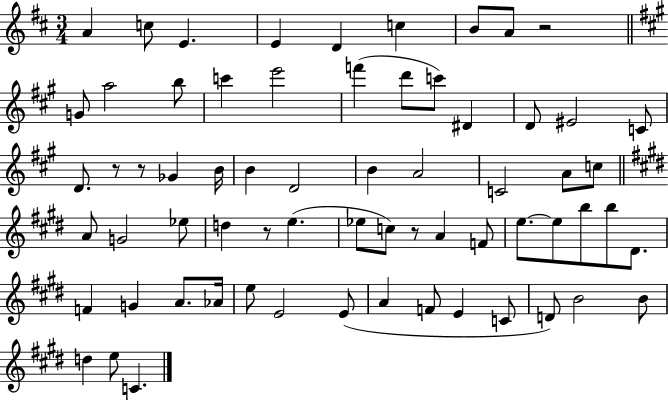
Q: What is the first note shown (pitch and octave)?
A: A4